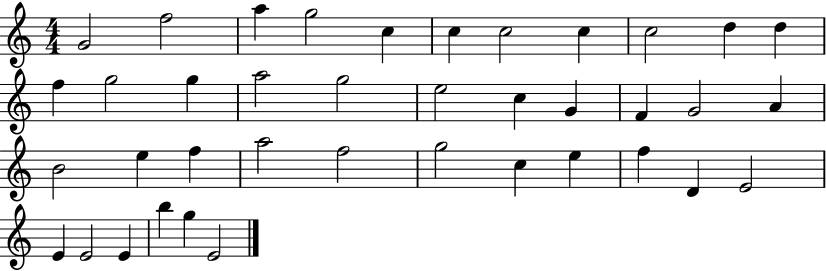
X:1
T:
M:4/4
L:1/8
K:C
G4 f4 | a2 g4 c2 | c2 c4 c2 | c4 d2 d2 |
f2 g4 g2 | a4 g4 | e4 c2 G2 | F2 G4 A2 |
B4 e2 f2 | a4 f4 | g4 c2 e2 | f2 D2 E4 |
E2 E4 E2 | b2 g2 E4 |]